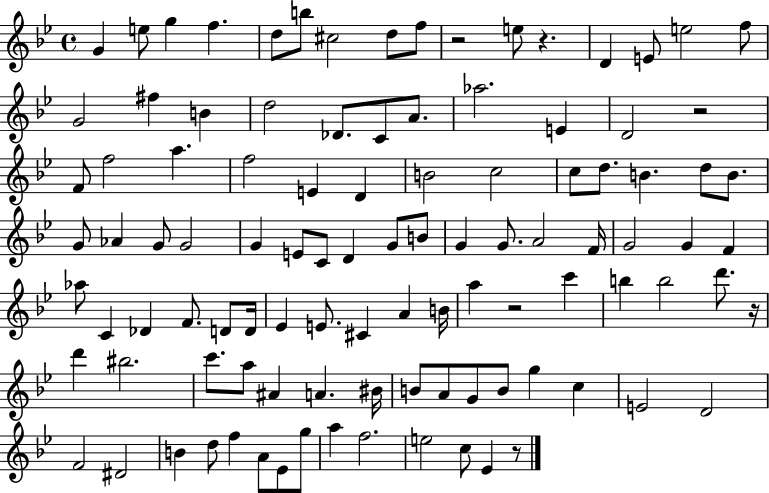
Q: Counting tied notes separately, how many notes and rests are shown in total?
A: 104